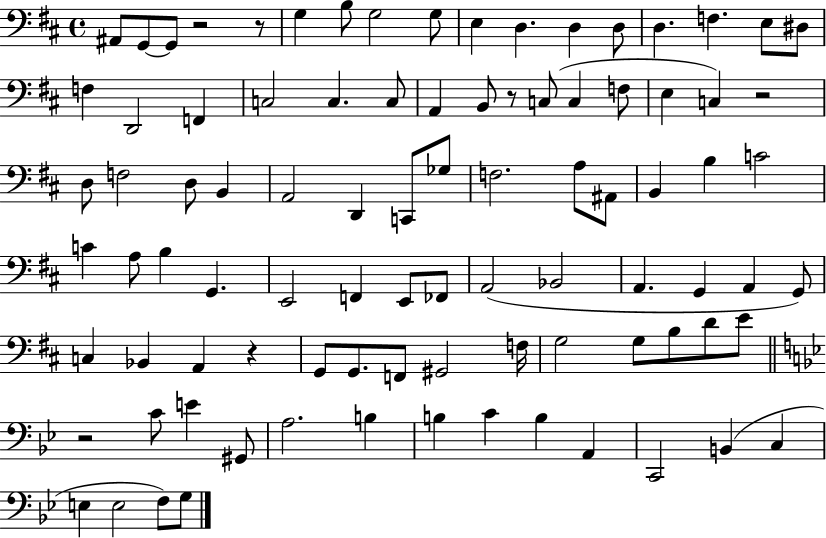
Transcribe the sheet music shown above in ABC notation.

X:1
T:
M:C
L:1/8
K:D clef=bass
^A,, G,,- G,, z4 z | G,2 B, G,4 G, | E,2 D,3 D,2 D, | D,3 =F,3 E, ^D, |
=F,2 D,,4 =F,,2 | =C,4 =C,3 =C, | A,,2 B,, z (=C, =C,2 =F, | E,2 =C,2) z4 |
D, =F,4 D, B,,2 | A,,4 D,,2 =C,, _G, | =F,6 A, ^A,, | B,,2 B,2 =C4 |
=C2 A, B,2 G,,3 | E,,4 =F,,2 E,, _F,, | (A,,4 _B,,4 | A,,3 G,,2 A,,2 G,,) |
=C,2 _B,,2 A,,2 z2 | G,, G,,3/2 =F,, ^G,,4 =F,/2 | G,4 G, B, D E ||
K:Gm clef=bass
z4 C =E2 ^G,, | A,6 =B,2 | =B,2 C2 =B,2 A,,2 | C,,4 (=B,,2 C,2 |
=E,2 =E,4 F,) G, |]